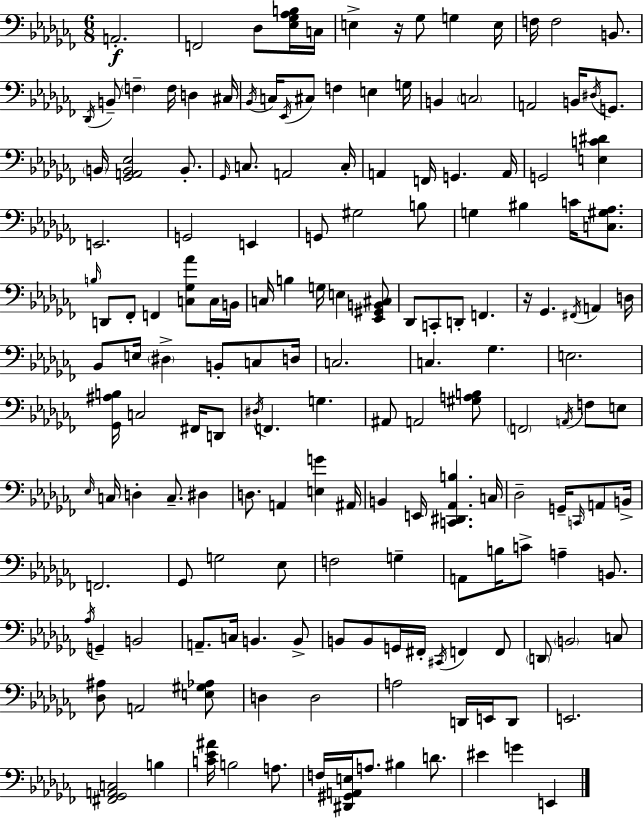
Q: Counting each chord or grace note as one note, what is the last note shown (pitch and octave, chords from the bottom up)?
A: E2